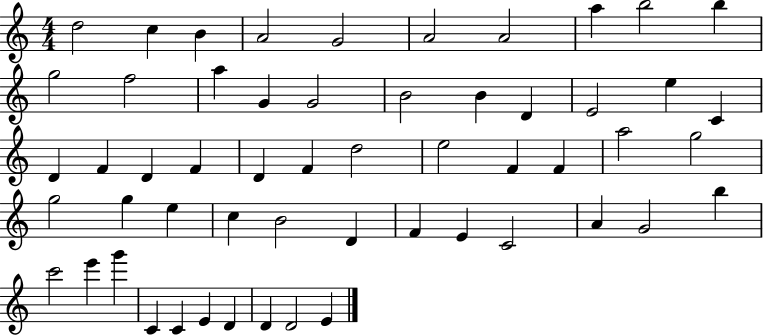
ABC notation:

X:1
T:
M:4/4
L:1/8
K:C
d4 c2 B2 | A4 G4 | A4 A4 | a2 b4 b2 |
g4 f4 | a2 G2 G4 | B4 B2 D2 | E4 e2 C2 |
D2 F2 D2 F2 | D2 F2 d4 | e4 F2 F2 | a4 g4 |
g4 g2 e2 | c2 B4 D2 | F2 E2 C4 | A2 G4 b2 |
c'4 e'2 g'2 | C2 C2 E2 D2 | D2 D4 E2 |]